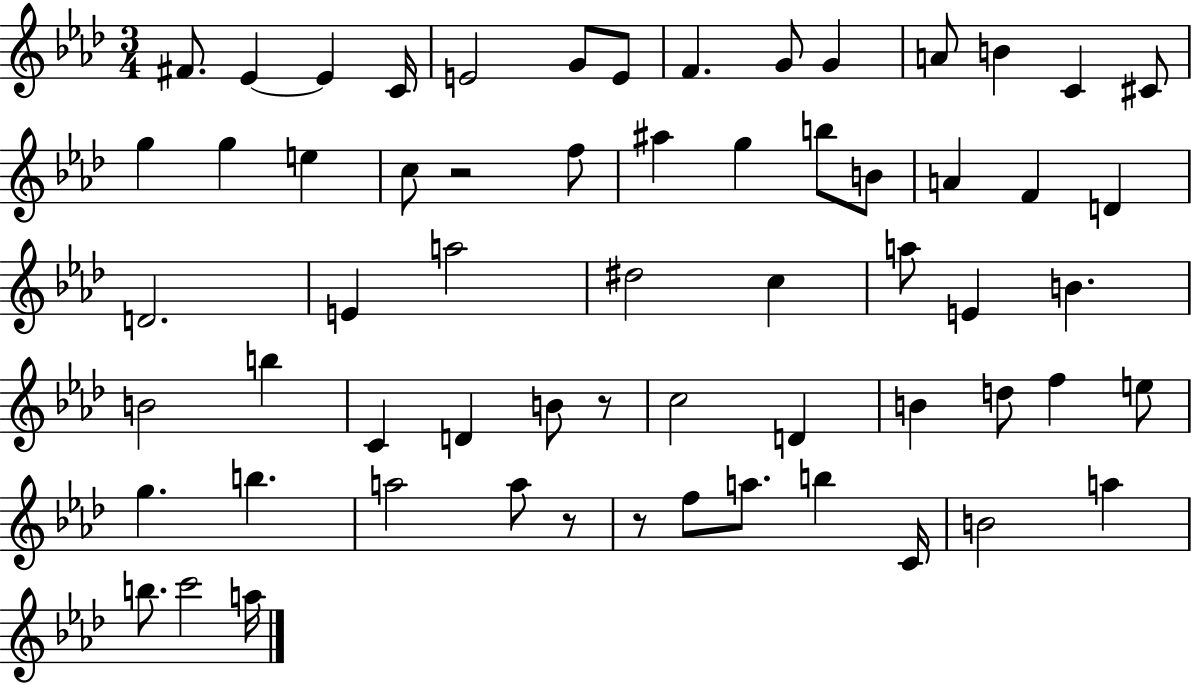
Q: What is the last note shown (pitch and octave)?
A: A5